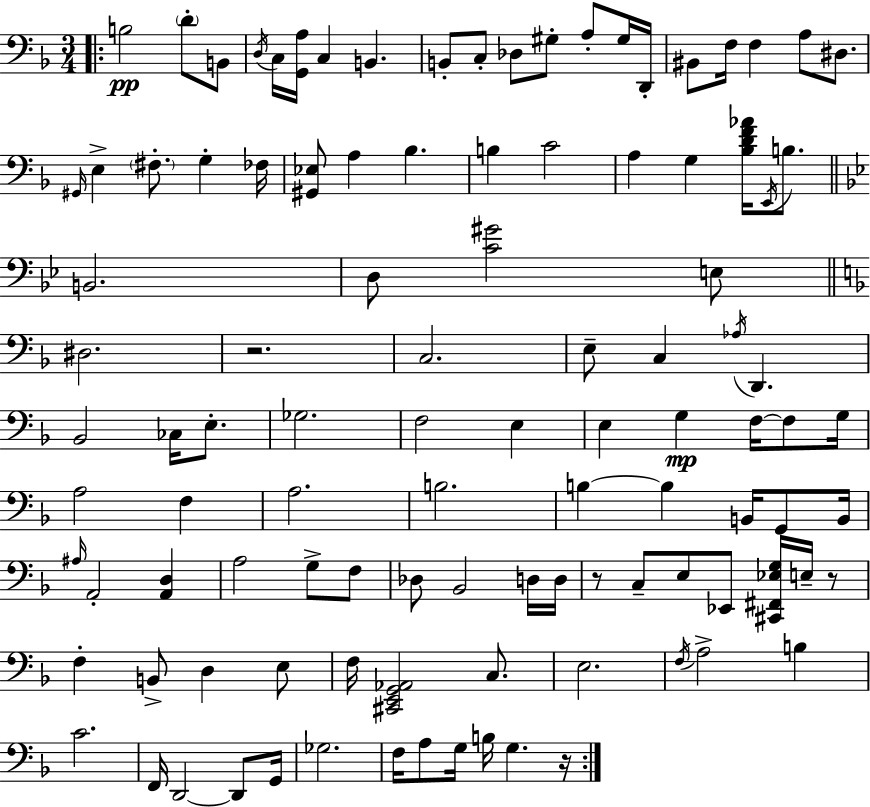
X:1
T:
M:3/4
L:1/8
K:F clef=bass
|: !pp!=B,4 .D =B,, | {/D,/2} C,/2 [G,,A,]/2 C,2 =B,,3 | .=B,, .C, _D, .^G, .A, ^G,/2 .=D,,/2 | ^B,, F,/2 F,2 A, ^D,3/2 |
{^G,,/2} !accent!E,2 .^F,3/2 .=G,2 _F,/2 | [^G,,_E,] A,2 B,3 | =B,2 C4 | A,2 G,2 [B,DF_A]/2 {/E,,/2} =B,3/2 ||
K:Bb clef=bass
=B,,6 | D, [C^G]4 =E, ||
K:F clef=bass
^D,6 | z6 | C,6 | !tenuto!E, C,2 {/_A,/2} D,,3 |
B,,4 _C,/2 .E,3/2 | _G,6 | F,4 E,2 | E,2 !mp!G,2 F,/2- F, G,/2 |
A,4 F,2 | A,6 | =B,6 | =B,2- =B,2 =B,,/2 G,, =B,,/2 |
{^A,/2} .=A,,4 [=A,,D,]2 | A,4 !accent!G, F, | _D, B,,4 =D,/2 =D,/2 | z !tenuto!C, E, _E,, [^C,,^F,,_E,G,]/2 !tenuto!=E,/2 z |
.F,2 !accent!=B,, D,2 E, | F,/2 [^C,,E,,G,,_A,,]4 =C,3/2 | E,6 | {/F,/2} !accent!A,4 =B,2 |
C6 | F,,/2 D,,4- D,, G,,/2 | _G,6 | F,/2 A, G,/2 =B,/2 G,3 z/2 :|